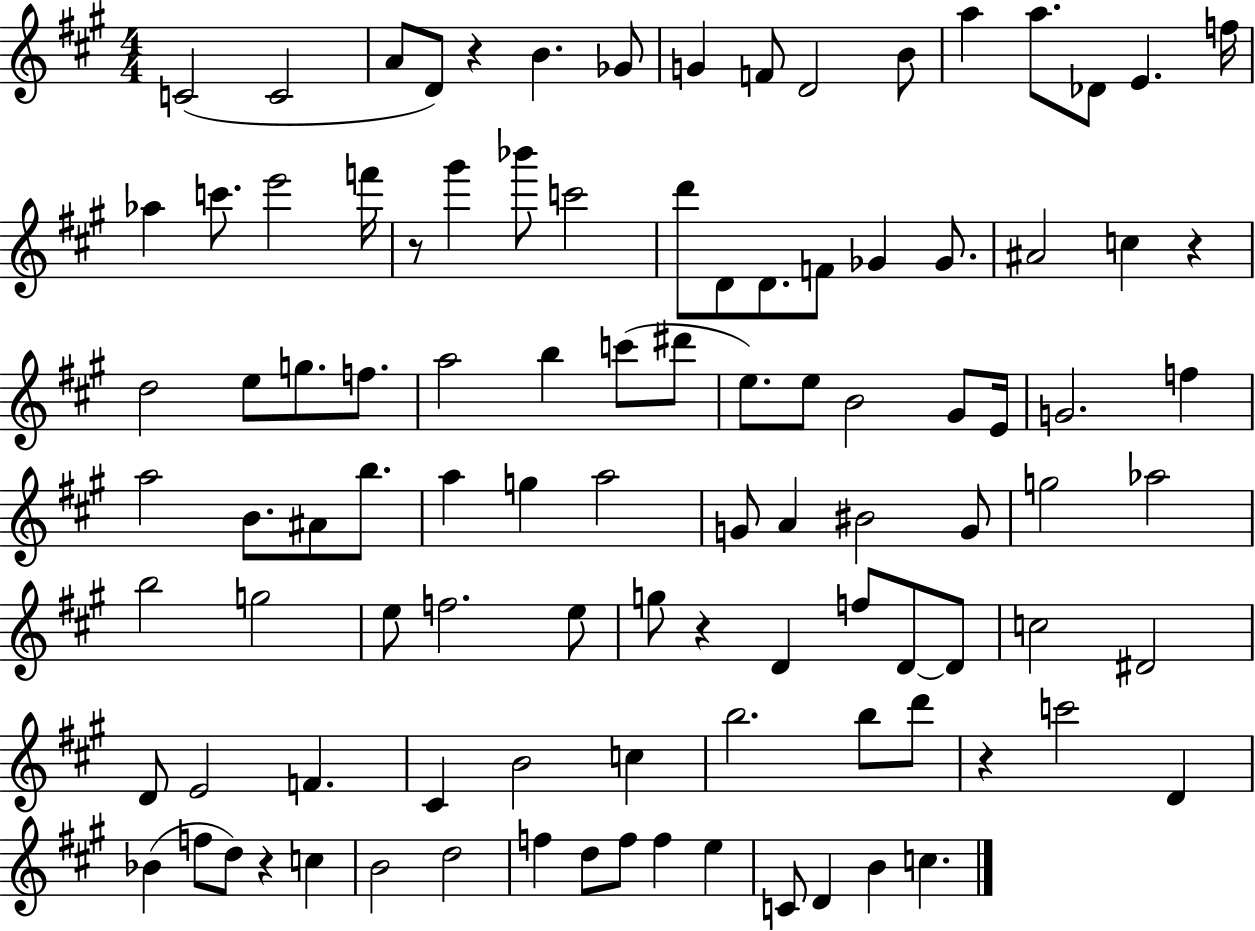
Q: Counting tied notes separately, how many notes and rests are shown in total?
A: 102